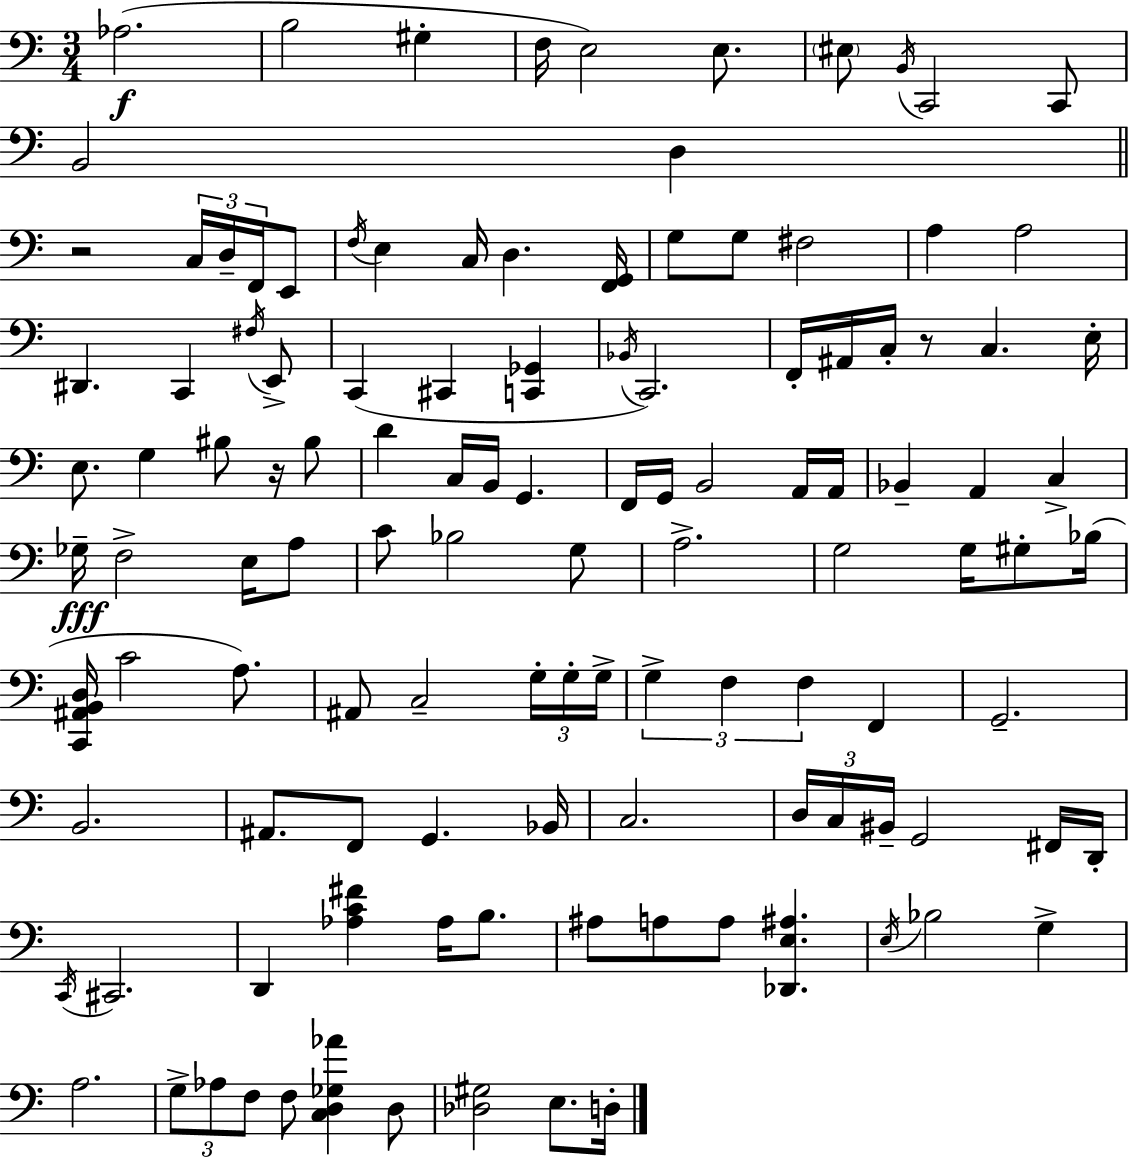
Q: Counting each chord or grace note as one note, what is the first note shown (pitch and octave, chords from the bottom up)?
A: Ab3